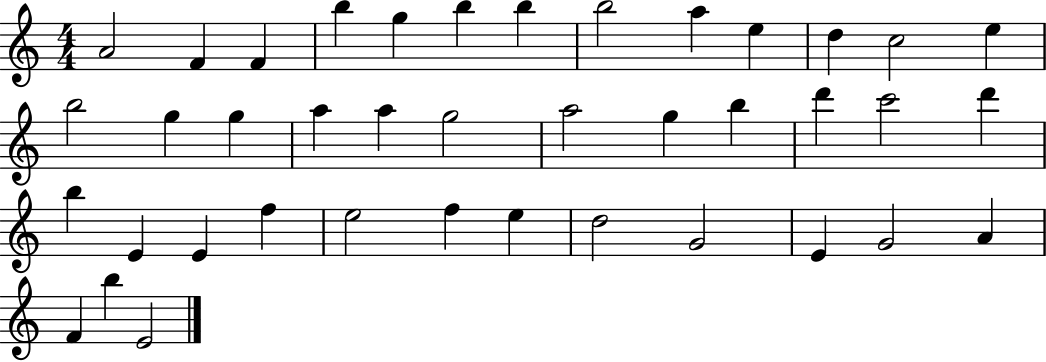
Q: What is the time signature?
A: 4/4